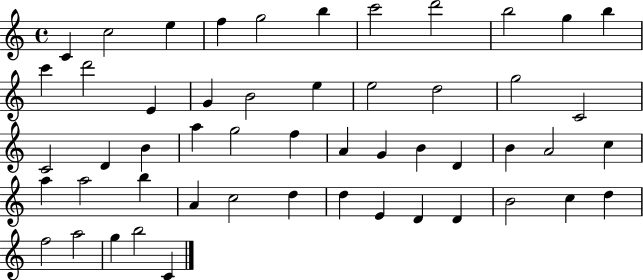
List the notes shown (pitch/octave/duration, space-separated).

C4/q C5/h E5/q F5/q G5/h B5/q C6/h D6/h B5/h G5/q B5/q C6/q D6/h E4/q G4/q B4/h E5/q E5/h D5/h G5/h C4/h C4/h D4/q B4/q A5/q G5/h F5/q A4/q G4/q B4/q D4/q B4/q A4/h C5/q A5/q A5/h B5/q A4/q C5/h D5/q D5/q E4/q D4/q D4/q B4/h C5/q D5/q F5/h A5/h G5/q B5/h C4/q